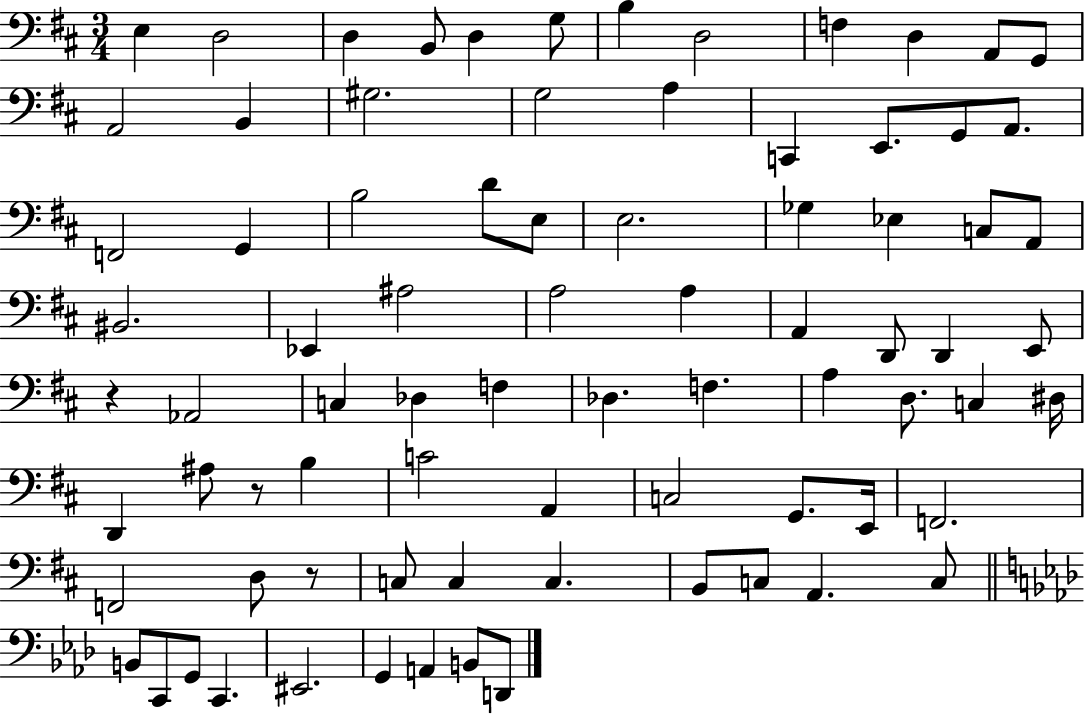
E3/q D3/h D3/q B2/e D3/q G3/e B3/q D3/h F3/q D3/q A2/e G2/e A2/h B2/q G#3/h. G3/h A3/q C2/q E2/e. G2/e A2/e. F2/h G2/q B3/h D4/e E3/e E3/h. Gb3/q Eb3/q C3/e A2/e B#2/h. Eb2/q A#3/h A3/h A3/q A2/q D2/e D2/q E2/e R/q Ab2/h C3/q Db3/q F3/q Db3/q. F3/q. A3/q D3/e. C3/q D#3/s D2/q A#3/e R/e B3/q C4/h A2/q C3/h G2/e. E2/s F2/h. F2/h D3/e R/e C3/e C3/q C3/q. B2/e C3/e A2/q. C3/e B2/e C2/e G2/e C2/q. E#2/h. G2/q A2/q B2/e D2/e